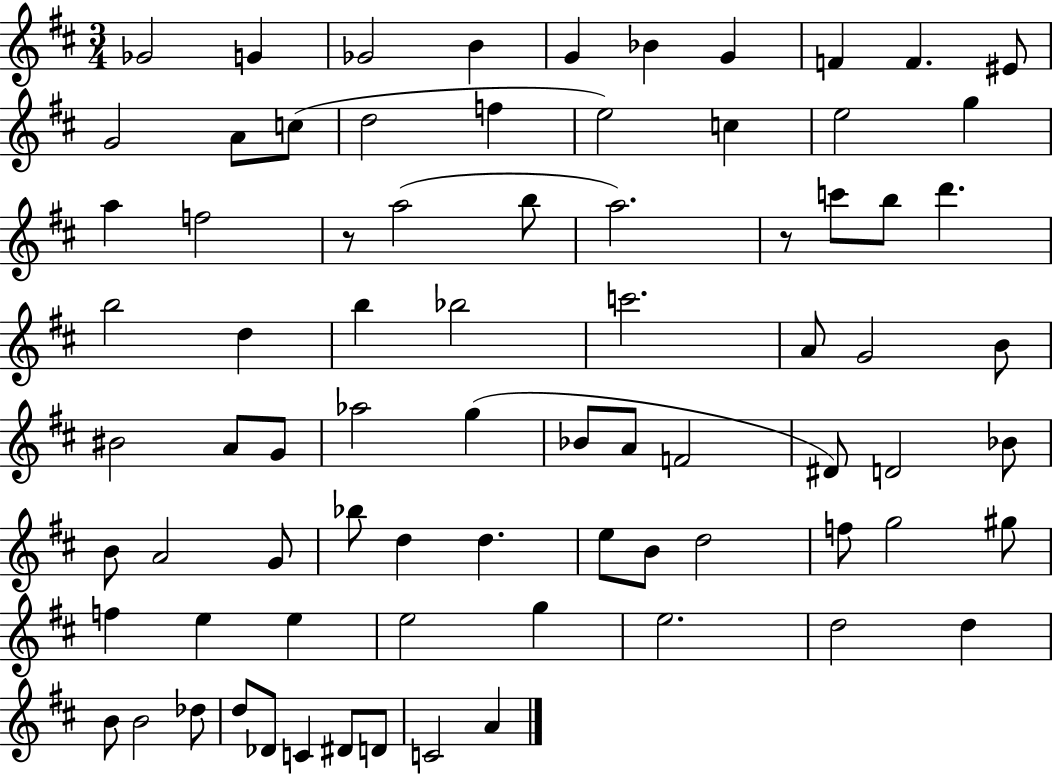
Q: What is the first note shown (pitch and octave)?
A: Gb4